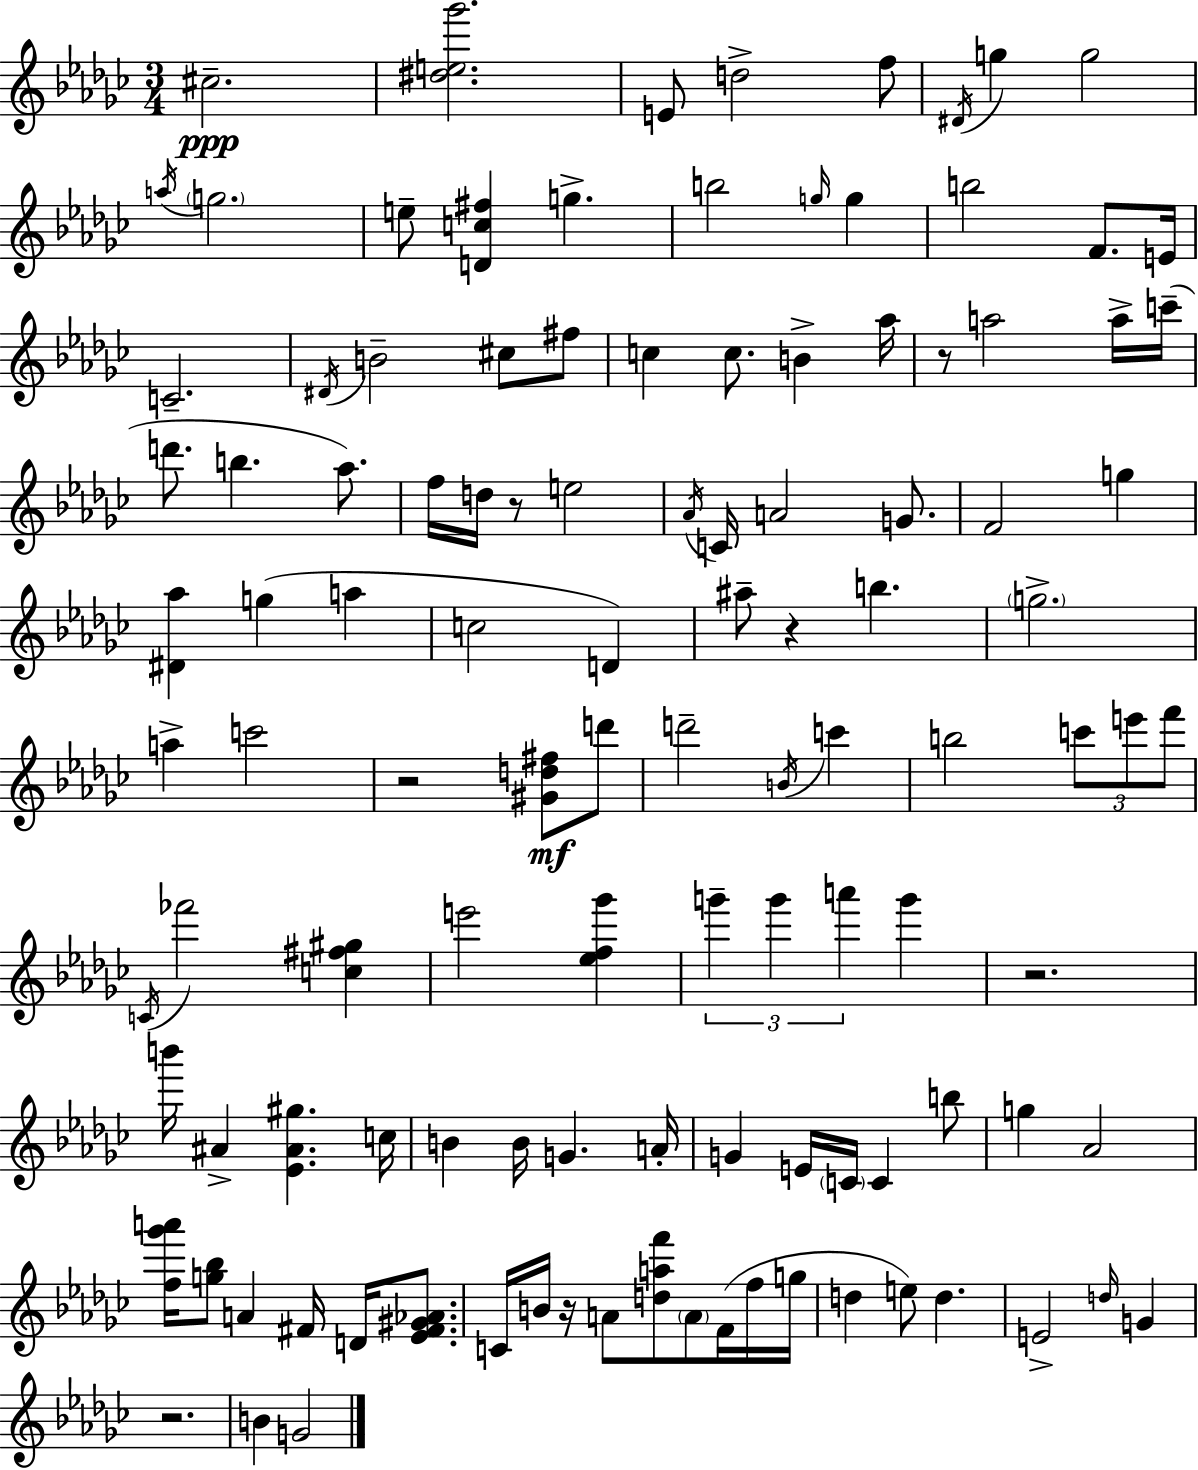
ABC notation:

X:1
T:
M:3/4
L:1/8
K:Ebm
!ppp!!tenuto!^c6 | [^d=eg']6 | =E !accent!=d4 f | {/^D/2} =g2 =g4 |
{/=a/2} =g6 | !tenuto!=e [=D=c^f]2 !accent!=g3 | =b4 {=g/2} =g2 | =b4 F3/2 =E/2 |
!tenuto!=C6 | {/^D/2} !tenuto!=B4 ^c ^f | =c2 =c3/2 !accent!=B2 a/2 | z =a4 !accent!=a/2 (!tenuto!=c'/2 |
=d'3/2 =b3 a3/2) | f/2 =d/2 z =e4 | {/A/2} =C/2 =A4 =G3/2 | F4 =g2 |
[^Da]2 (=g2 =a2 | =c4 =D2) | !tenuto!^a z2 =b3 | !accent!=g6 |
!accent!=a2 =c'4 | z4 !mf![^G=d^f] =d' | !tenuto!=d'4 {/=B/2} =c'2 | =b4 (3=c' =e' f' |
{/=C/2} _f'4 [=c^f^g]2 | =e'4 [_efg']2 | (3!tenuto!=g'2 =g'2 =a'2 =g'2 | z6 |
=b'/2 !accent!^A2 [E^A^g]3 =c/2 | =B2 =B/2 =G3 .=A/2 | =G2 =E/2 =C/2 =C2 =b | =g2 A4 |
[fg'=a']/2 [=gb] =A2 ^F/2 =D/2 [E^F^G_A]3/2 | =C/2 =B/2 z/2 =A [=d=af'] =A (F/2 f/2 =g/2 | =d2 =e) =d3 | !accent!=E4 {=d/2} =G2 |
z6 | =B2 =G4 |]